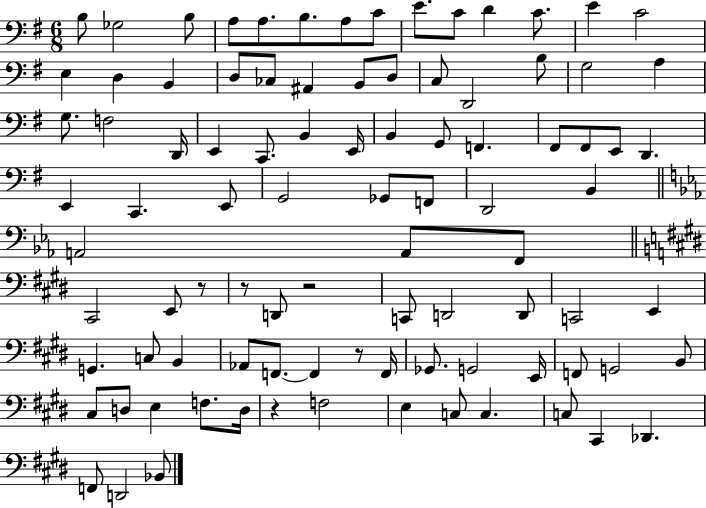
{
  \clef bass
  \numericTimeSignature
  \time 6/8
  \key g \major
  b8 ges2 b8 | a8 a8. b8. a8 c'8 | e'8. c'8 d'4 c'8. | e'4 c'2 | \break e4 d4 b,4 | d8 ces8 ais,4 b,8 d8 | c8 d,2 b8 | g2 a4 | \break g8. f2 d,16 | e,4 c,8. b,4 e,16 | b,4 g,8 f,4. | fis,8 fis,8 e,8 d,4. | \break e,4 c,4. e,8 | g,2 ges,8 f,8 | d,2 b,4 | \bar "||" \break \key c \minor a,2 a,8 f,8 | \bar "||" \break \key e \major cis,2 e,8 r8 | r8 d,8 r2 | c,8 d,2 d,8 | c,2 e,4 | \break g,4. c8 b,4 | aes,8 f,8.~ f,4 r8 f,16 | ges,8. g,2 e,16 | f,8 g,2 b,8 | \break cis8 d8 e4 f8. d16 | r4 f2 | e4 c8 c4. | c8 cis,4 des,4. | \break f,8 d,2 bes,8 | \bar "|."
}